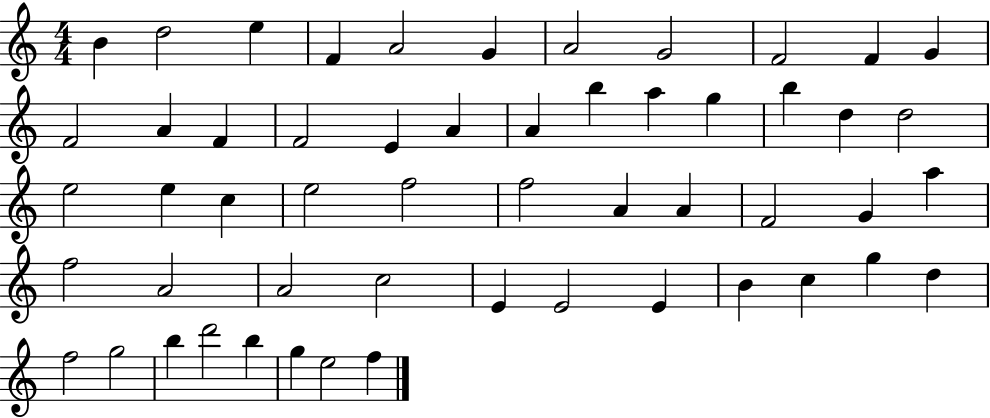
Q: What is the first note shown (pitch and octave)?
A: B4